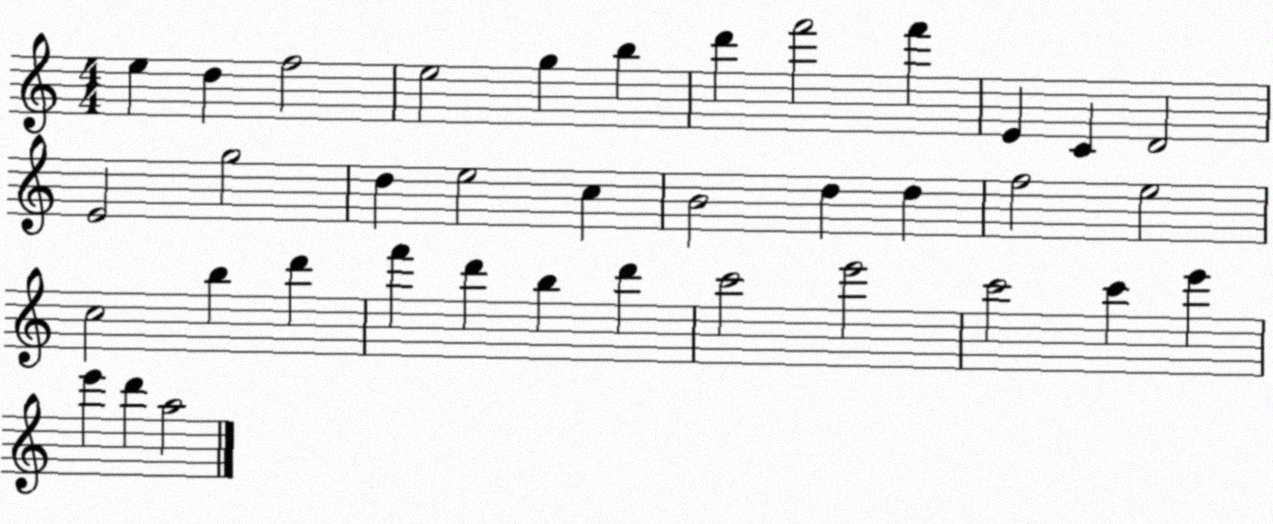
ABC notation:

X:1
T:
M:4/4
L:1/8
K:C
e2 d2 f4 | e4 g2 b2 | d'2 f'4 f'2 | E2 C2 D4 |
E4 g4 | d2 e4 c2 | B4 d2 d2 | f4 e4 |
c4 b2 d'2 | f'2 d'2 b2 d'2 | c'4 e'4 | c'4 c'2 e'2 |
e'2 d'2 a4 |]